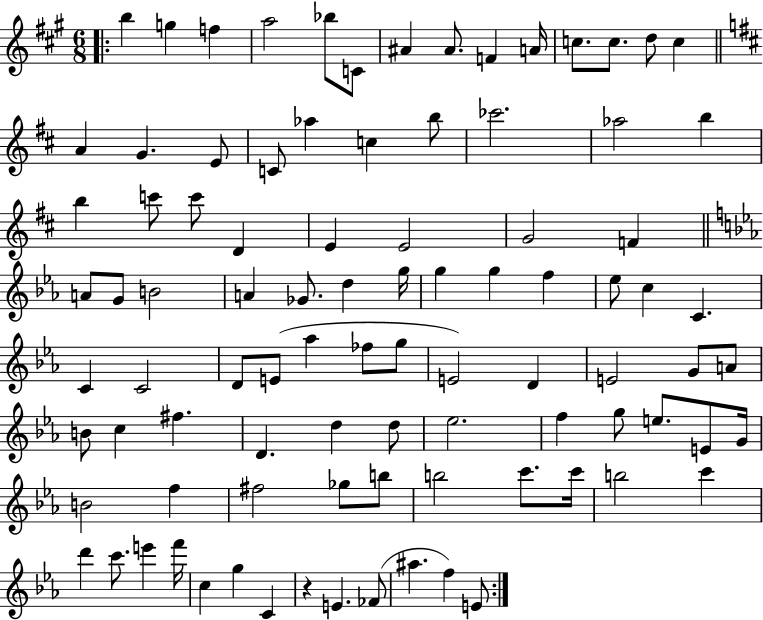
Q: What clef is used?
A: treble